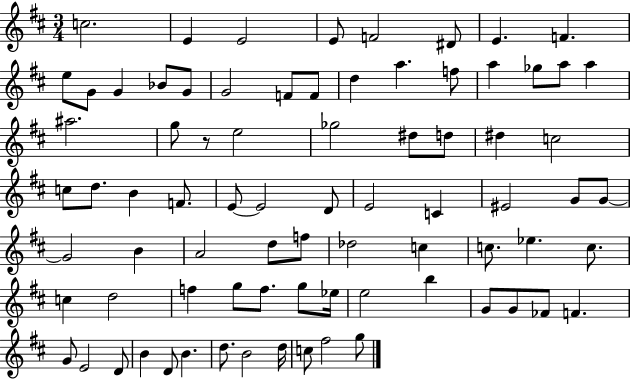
C5/h. E4/q E4/h E4/e F4/h D#4/e E4/q. F4/q. E5/e G4/e G4/q Bb4/e G4/e G4/h F4/e F4/e D5/q A5/q. F5/e A5/q Gb5/e A5/e A5/q A#5/h. G5/e R/e E5/h Gb5/h D#5/e D5/e D#5/q C5/h C5/e D5/e. B4/q F4/e. E4/e E4/h D4/e E4/h C4/q E#4/h G4/e G4/e G4/h B4/q A4/h D5/e F5/e Db5/h C5/q C5/e. Eb5/q. C5/e. C5/q D5/h F5/q G5/e F5/e. G5/e Eb5/s E5/h B5/q G4/e G4/e Fb4/e F4/q. G4/e E4/h D4/e B4/q D4/e B4/q. D5/e. B4/h D5/s C5/e F#5/h G5/e